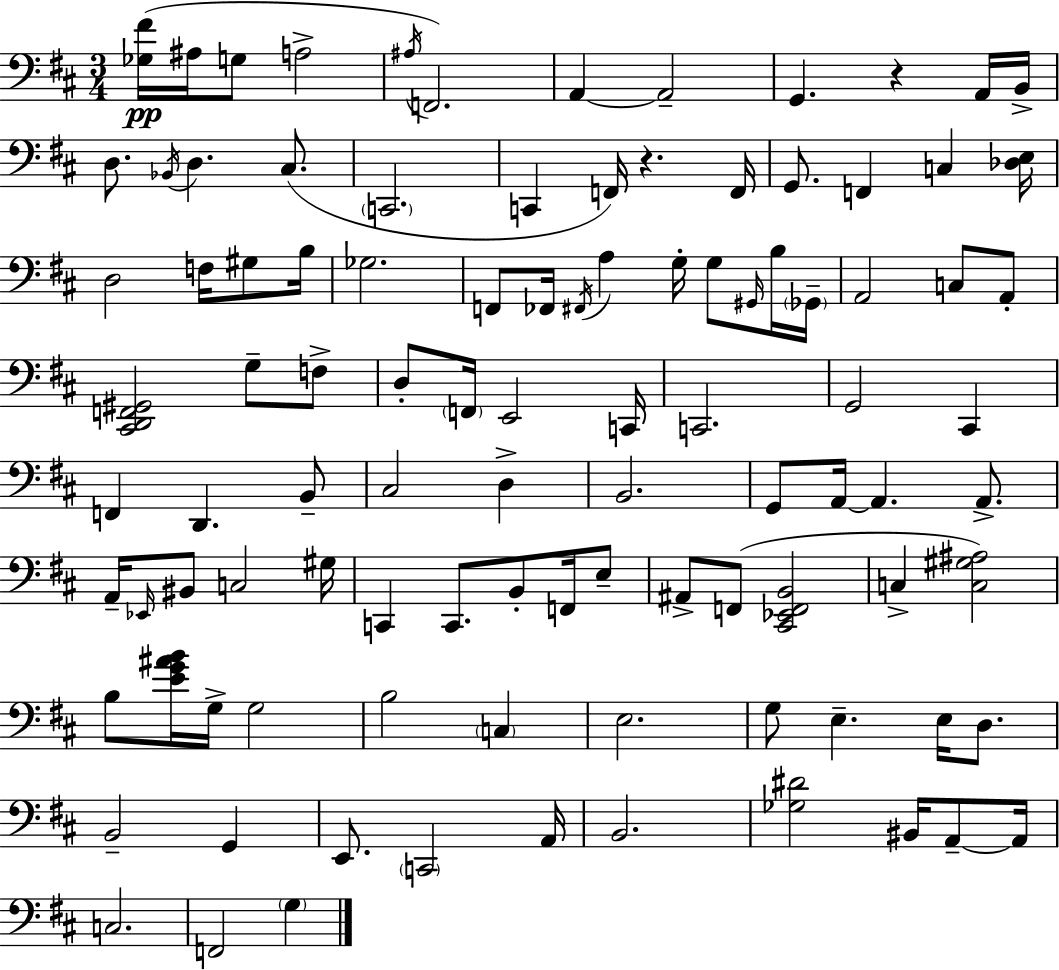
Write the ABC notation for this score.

X:1
T:
M:3/4
L:1/8
K:D clef=bass
(!pp![_G,F]/2 ^A,/2 =G, !accent!=A,4 | {/^A,/2} =F,,6) | A,,2- !tenuto!A,,4 | G,,3 z2 A,,/2 !accent!B,,/2 |
D,3/2 {/_B,,/2} D,3 (C,3/2 | =C,,6 | =C,,2 =F,,/2) z3 =F,,/2 | G,,3/2 =F,,2 =C,2 [_D,E,]/2 |
D,4 =F,/2 ^G, B,/2 | _G,6 | =F,, _F,,/2 {/^F,,/2} A,2 .G,/2 G, {^G,,/2} B,/2 !tenuto!_G,,/2 | A,,4 =C, .A,, |
[C,,D,,=F,,^G,,]4 !tenuto!=G, !accent!=F, | .D, =F,,/2 E,,4 =C,,/2 | =C,,6 | G,,4 C,,2 |
=F,,2 D,,3 !tenuto!B,, | C,4 !accent!D,2 | B,,6 | G,, A,,/2- A,,3 !accent!A,,3/2 |
!tenuto!A,,/2 {_E,,/2} ^B,, =C,4 ^G,/2 | =C,,2 =C,,3/2 .B,, =F,,/2 !tenuto!E, | !accent!^A,, (=F,, [C,,_E,,=F,,B,,]4 | !accent!=C,2 [=C,^G,^A,]4) |
B, [EG^AB]/2 !accent!G,/2 G,4 | B,4 =C,2 | E,6 | G, !tenuto!E,3 E,/2 D,3/2 |
!tenuto!B,,4 G,,2 | E,,3/2 =C,,4 A,,/2 | B,,6 | [_G,^D]4 ^B,,/2 !tenuto!A,,- A,,/2 |
=C,6 | =F,,4 G,2 |]